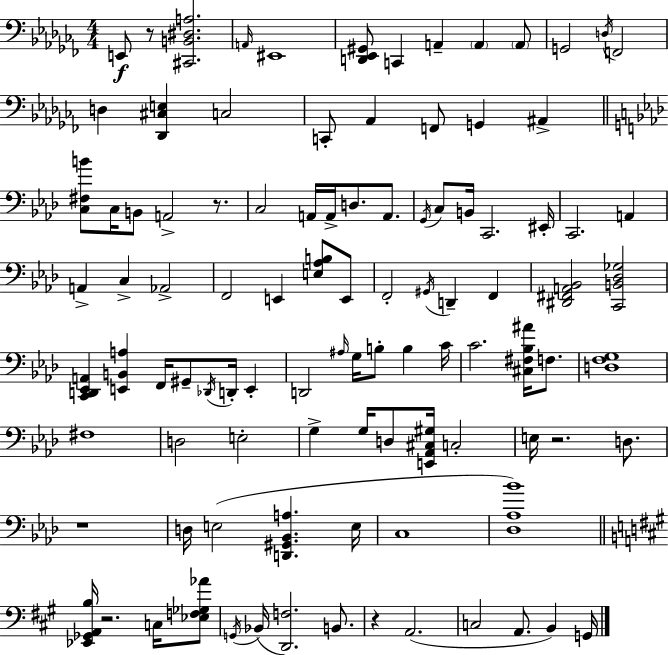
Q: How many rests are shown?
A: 6